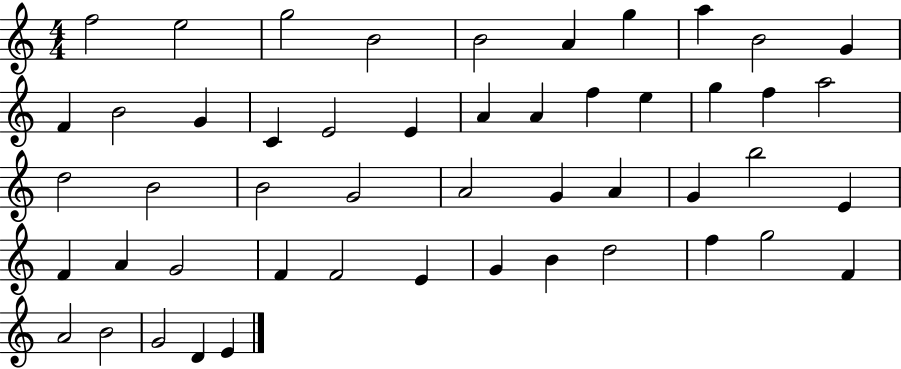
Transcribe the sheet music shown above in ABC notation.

X:1
T:
M:4/4
L:1/8
K:C
f4 e4 | g4 B4 | B4 A2 g2 | a2 B4 G2 |
F2 B4 G2 | C2 E4 E2 | A2 A2 f2 e2 | g2 f2 a4 |
d4 B4 | B4 G4 | A4 G2 A2 | G2 b4 E2 |
F2 A2 G4 | F2 F4 E2 | G2 B2 d4 | f2 g4 F2 |
A4 B4 | G4 D2 E2 |]